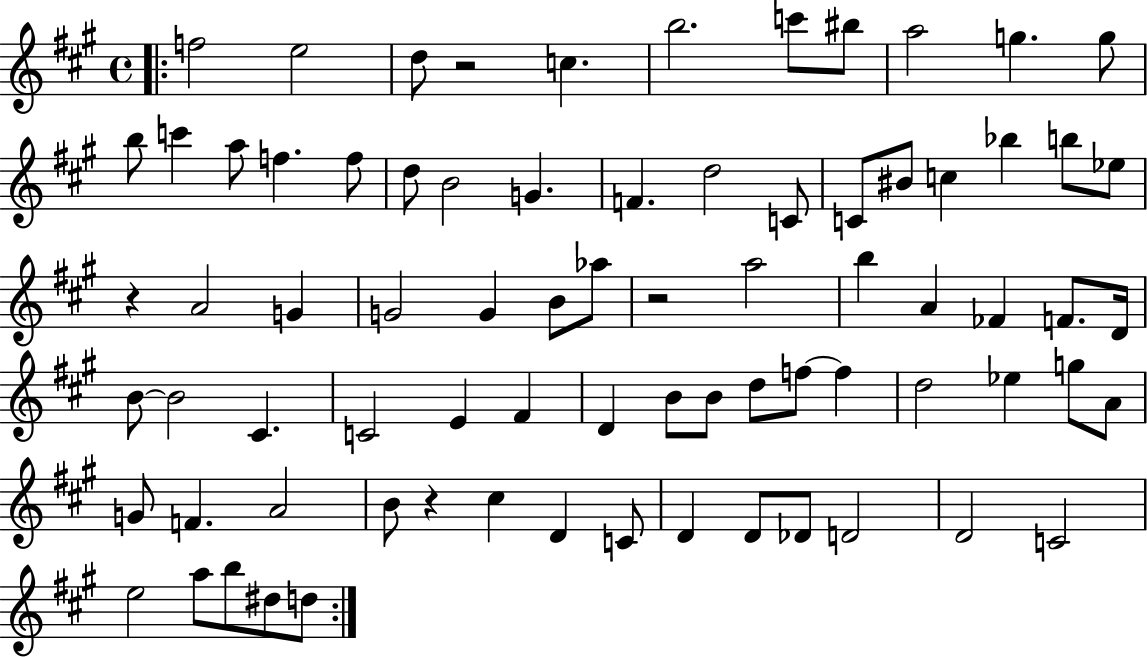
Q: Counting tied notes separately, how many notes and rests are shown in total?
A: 77